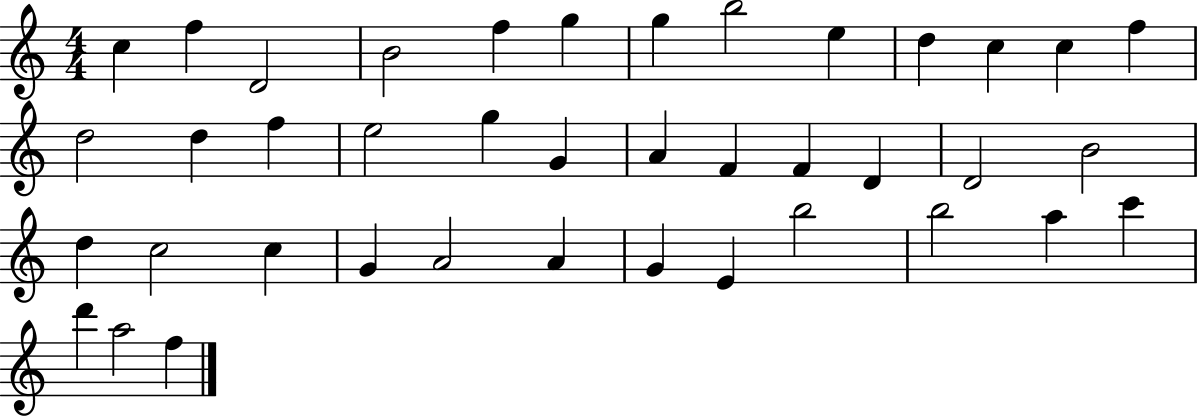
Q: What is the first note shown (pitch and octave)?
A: C5